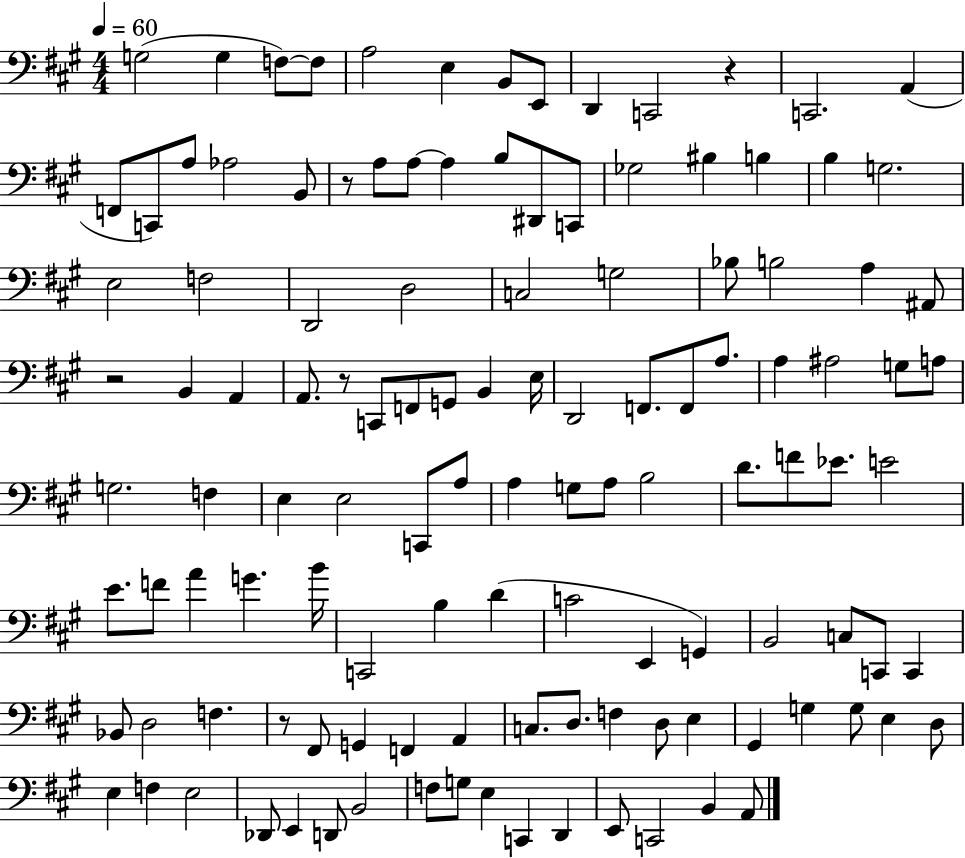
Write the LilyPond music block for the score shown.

{
  \clef bass
  \numericTimeSignature
  \time 4/4
  \key a \major
  \tempo 4 = 60
  g2( g4 f8~) f8 | a2 e4 b,8 e,8 | d,4 c,2 r4 | c,2. a,4( | \break f,8 c,8) a8 aes2 b,8 | r8 a8 a8~ a4 b8 dis,8 c,8 | ges2 bis4 b4 | b4 g2. | \break e2 f2 | d,2 d2 | c2 g2 | bes8 b2 a4 ais,8 | \break r2 b,4 a,4 | a,8. r8 c,8 f,8 g,8 b,4 e16 | d,2 f,8. f,8 a8. | a4 ais2 g8 a8 | \break g2. f4 | e4 e2 c,8 a8 | a4 g8 a8 b2 | d'8. f'8 ees'8. e'2 | \break e'8. f'8 a'4 g'4. b'16 | c,2 b4 d'4( | c'2 e,4 g,4) | b,2 c8 c,8 c,4 | \break bes,8 d2 f4. | r8 fis,8 g,4 f,4 a,4 | c8. d8. f4 d8 e4 | gis,4 g4 g8 e4 d8 | \break e4 f4 e2 | des,8 e,4 d,8 b,2 | f8 g8 e4 c,4 d,4 | e,8 c,2 b,4 a,8 | \break \bar "|."
}